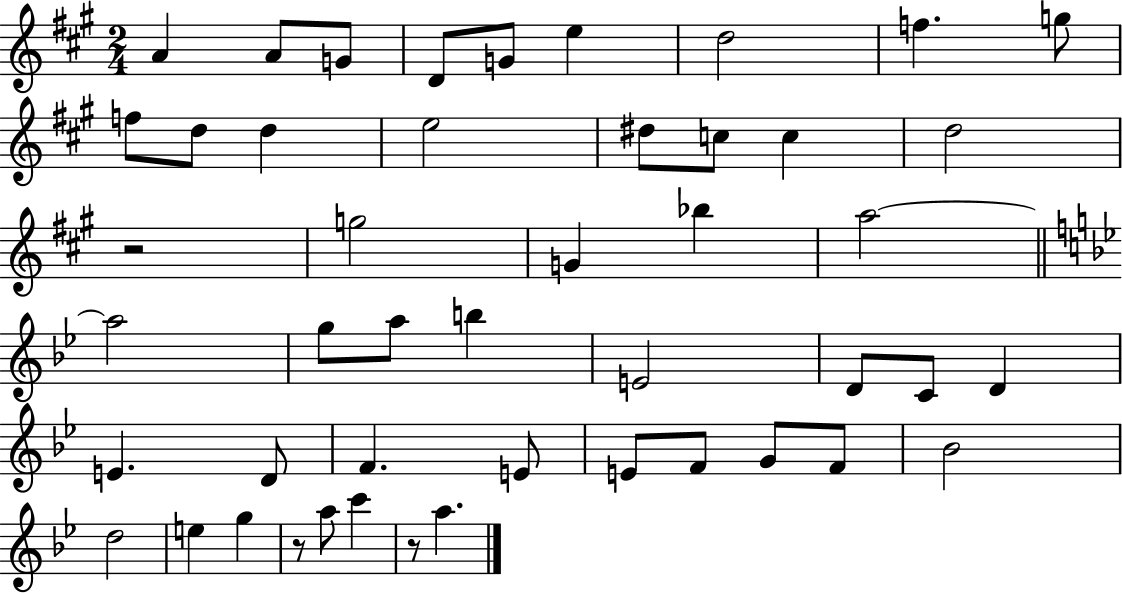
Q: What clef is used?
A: treble